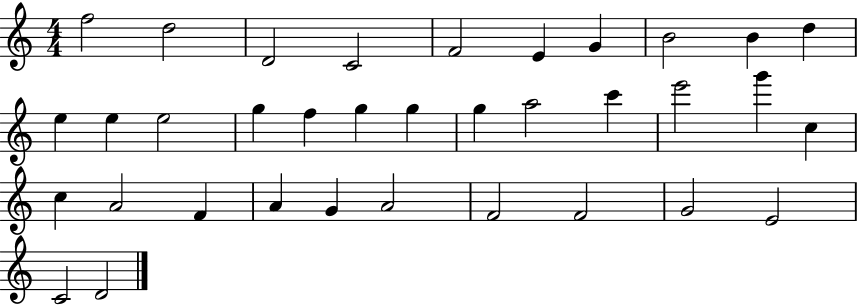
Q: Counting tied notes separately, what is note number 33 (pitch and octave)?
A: E4